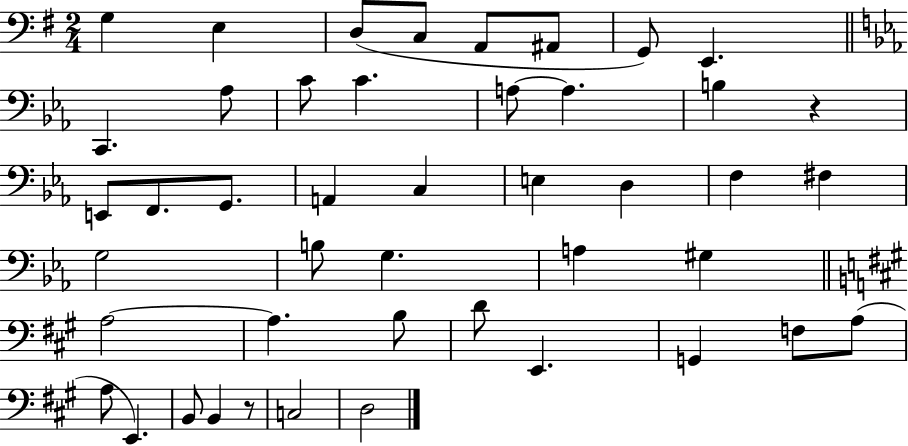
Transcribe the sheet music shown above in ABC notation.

X:1
T:
M:2/4
L:1/8
K:G clef=bass
G,2 E,2 | (D, C, A,, ^A,, | G,,) E,,3 ||
K:Eb clef=bass
C,,3 A, | C C3 | =A,- =A,3 | =B,2 z2 |
=E,, F,,3/2 G,,3/2 | =A,,2 C,2 | =E,2 D,2 | F,2 ^F,2 |
G,4 | =B, G,3 | =A,2 ^G,2 ||
K:A clef=bass
A,4- | A,3 B, | D E,,3 | =G,,2 =F, (A, |
A, E,,3) | B,, B,,2 z | =C,4 | D,4 |]